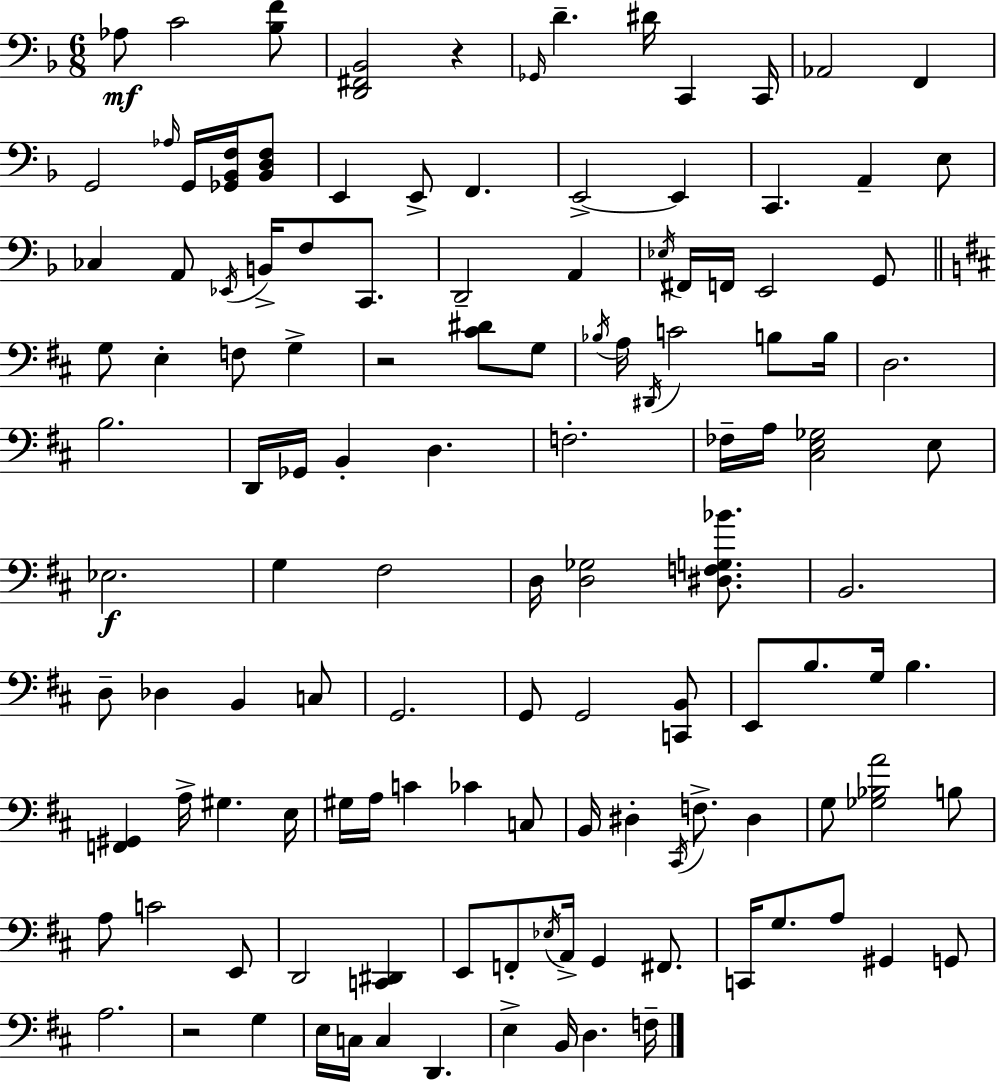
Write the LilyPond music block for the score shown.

{
  \clef bass
  \numericTimeSignature
  \time 6/8
  \key d \minor
  aes8\mf c'2 <bes f'>8 | <d, fis, bes,>2 r4 | \grace { ges,16 } d'4.-- dis'16 c,4 c,16 | aes,2 f,4 | \break g,2 \grace { aes16 } g,16 <ges, bes, f>16 <bes, d f>8 | e,4 e,8-> f,4. | e,2->~ e,4 | c,4. a,4-- e8 | \break ces4 a,8 \acciaccatura { ees,16 } b,16-> f8 c,8. | d,2-- a,4 | \acciaccatura { ees16 } fis,16 f,16 e,2 g,8 | \bar "||" \break \key d \major g8 e4-. f8 g4-> | r2 <cis' dis'>8 g8 | \acciaccatura { bes16 } a16 \acciaccatura { dis,16 } c'2 b8 b16 | d2. | \break b2. | d,16 ges,16 b,4-. d4. | f2.-. | fes16-- a16 <cis e ges>2 e8 | \break ees2.\f | g4 fis2 | d16 <d ges>2 <dis f g bes'>8. | b,2. | \break d8-- des4 b,4 c8 | g,2. | g,8 g,2 <c, b,>8 | e,8 b8. g16 b4. | \break <f, gis,>4 a16-> gis4. e16 | gis16 a16 c'4 ces'4 c8 | b,16 dis4-. \acciaccatura { cis,16 } f8.-> dis4 | g8 <ges bes a'>2 b8 | \break a8 c'2 e,8 | d,2 <c, dis,>4 | e,8 f,8-. \acciaccatura { ees16 } a,16-> g,4 fis,8. | c,16 g8. a8 gis,4 g,8 | \break a2. | r2 g4 | e16 c16 c4 d,4. | e4-> b,16 d4. f16-- | \break \bar "|."
}